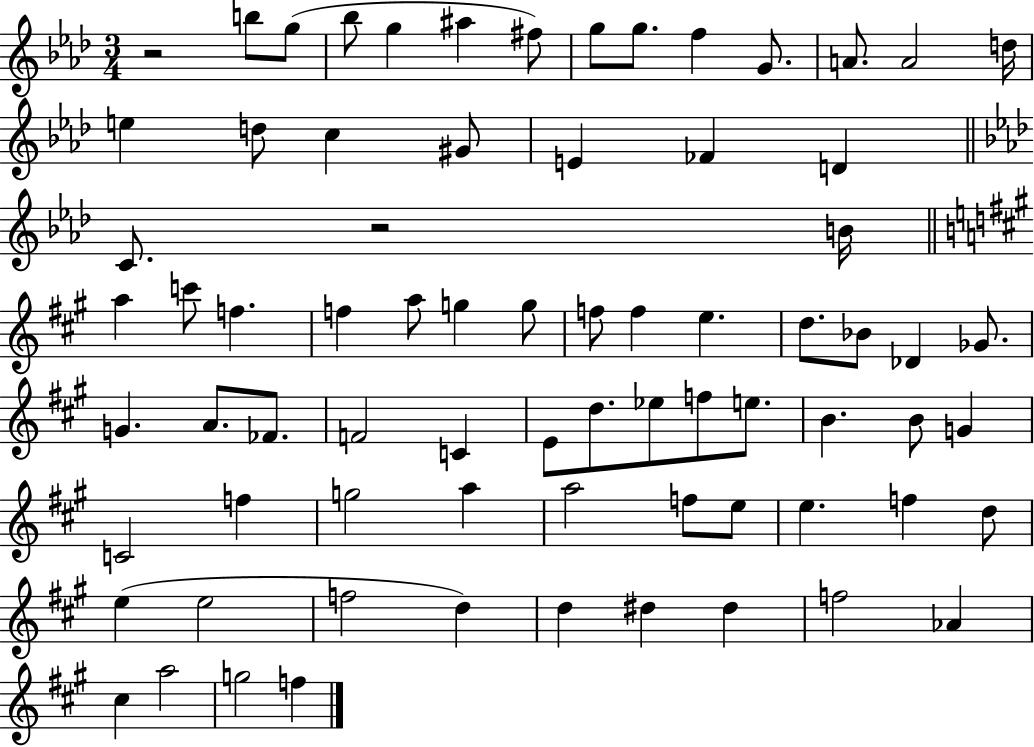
X:1
T:
M:3/4
L:1/8
K:Ab
z4 =b (g | b g2 ^a2 ^f) | g g3/2 f2 G3/2 | =A3/2 =A4 =d/2 |
=e2 =d c2 ^G | =E2 _F2 =D2 ||
K:Ab
C3/2 z4 =B/2 ||
K:A
a2 =c' =f3 | =f2 a =g2 =g | =f =f2 e3 | d3/2 _B _D2 _G3/2 |
=G3 A3/2 _F3/2 | =F4 =C2 | E d3/2 _e =f =e3/2 | B3 B =G2 |
=C4 =f2 | =g4 a2 | a4 =f e | e3 =f2 d |
(e2 e4 | =f4 d2) | d2 ^d2 ^d2 | =f4 _A2 |
c2 a4 | =g4 =f2 |]